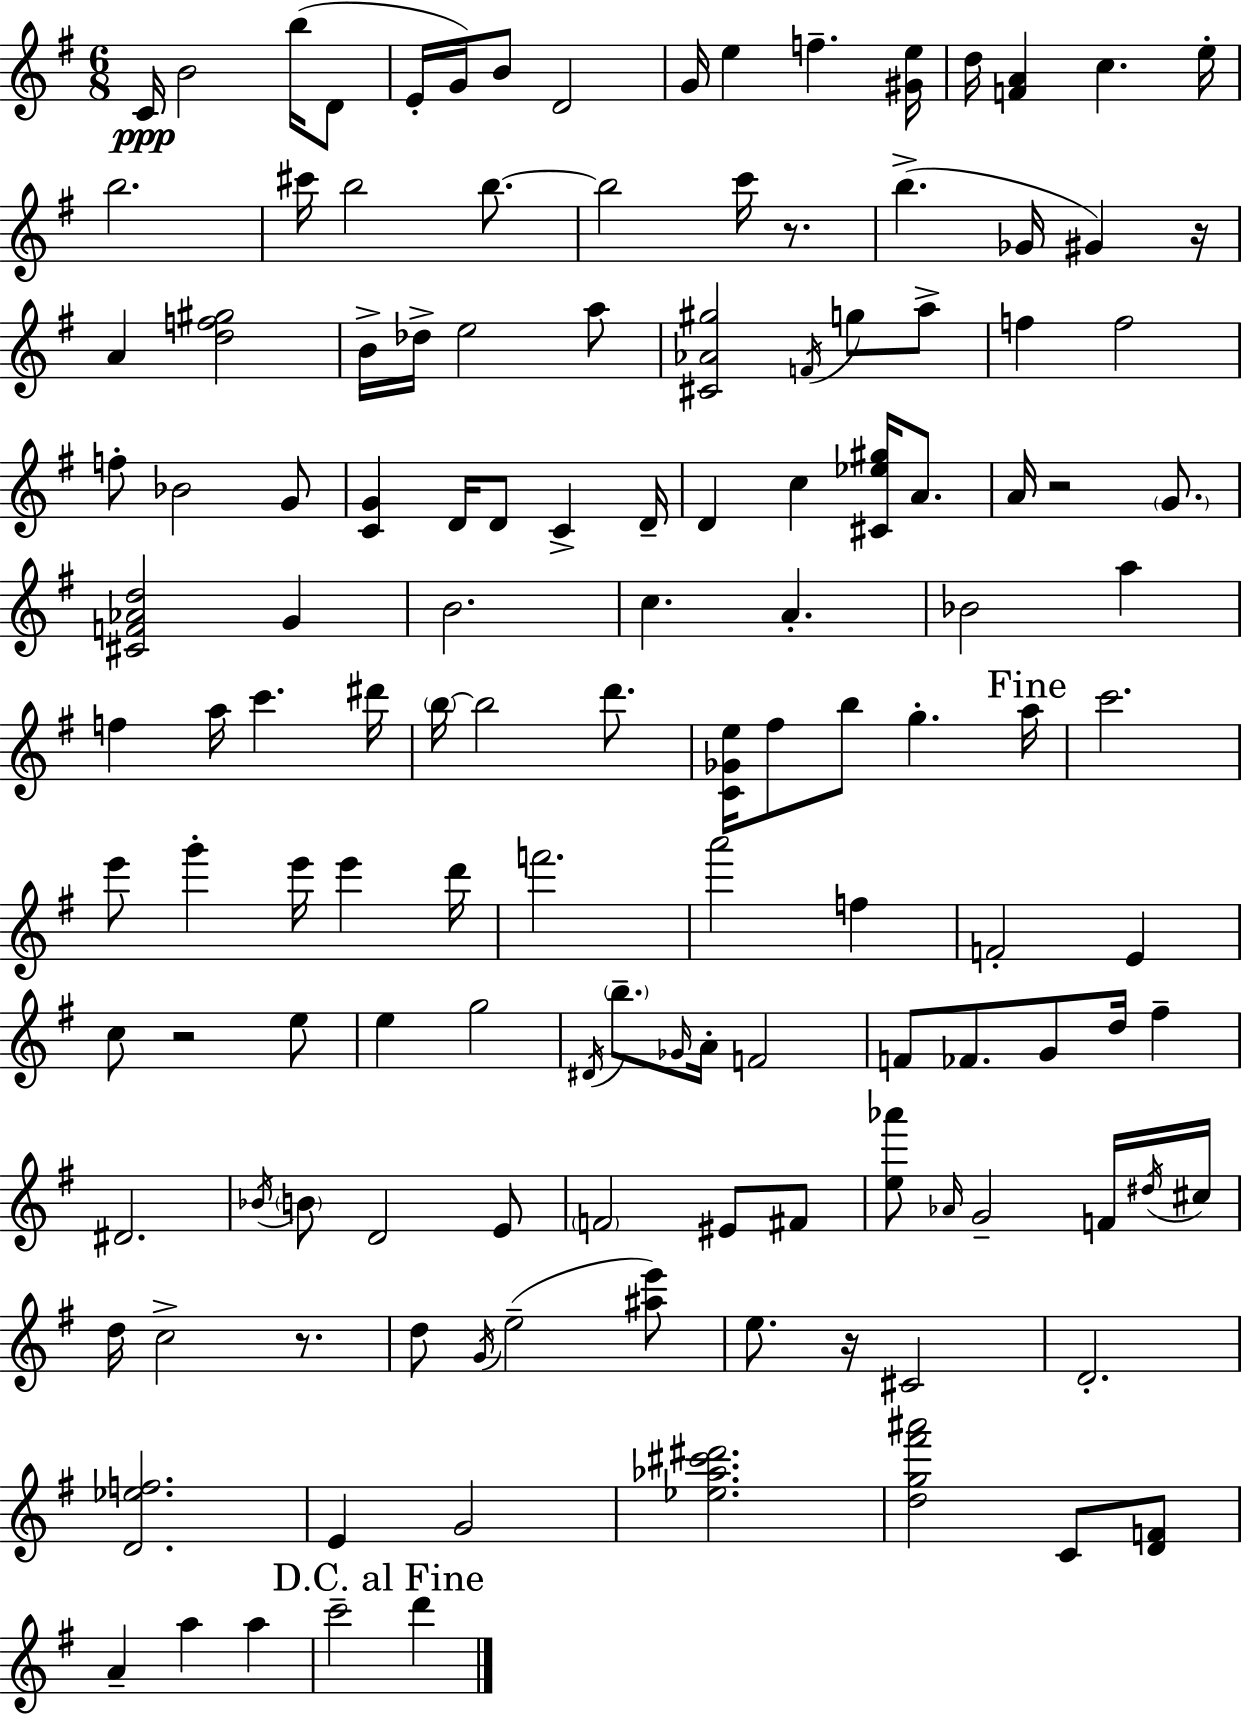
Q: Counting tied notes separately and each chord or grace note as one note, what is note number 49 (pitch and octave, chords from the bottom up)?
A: A4